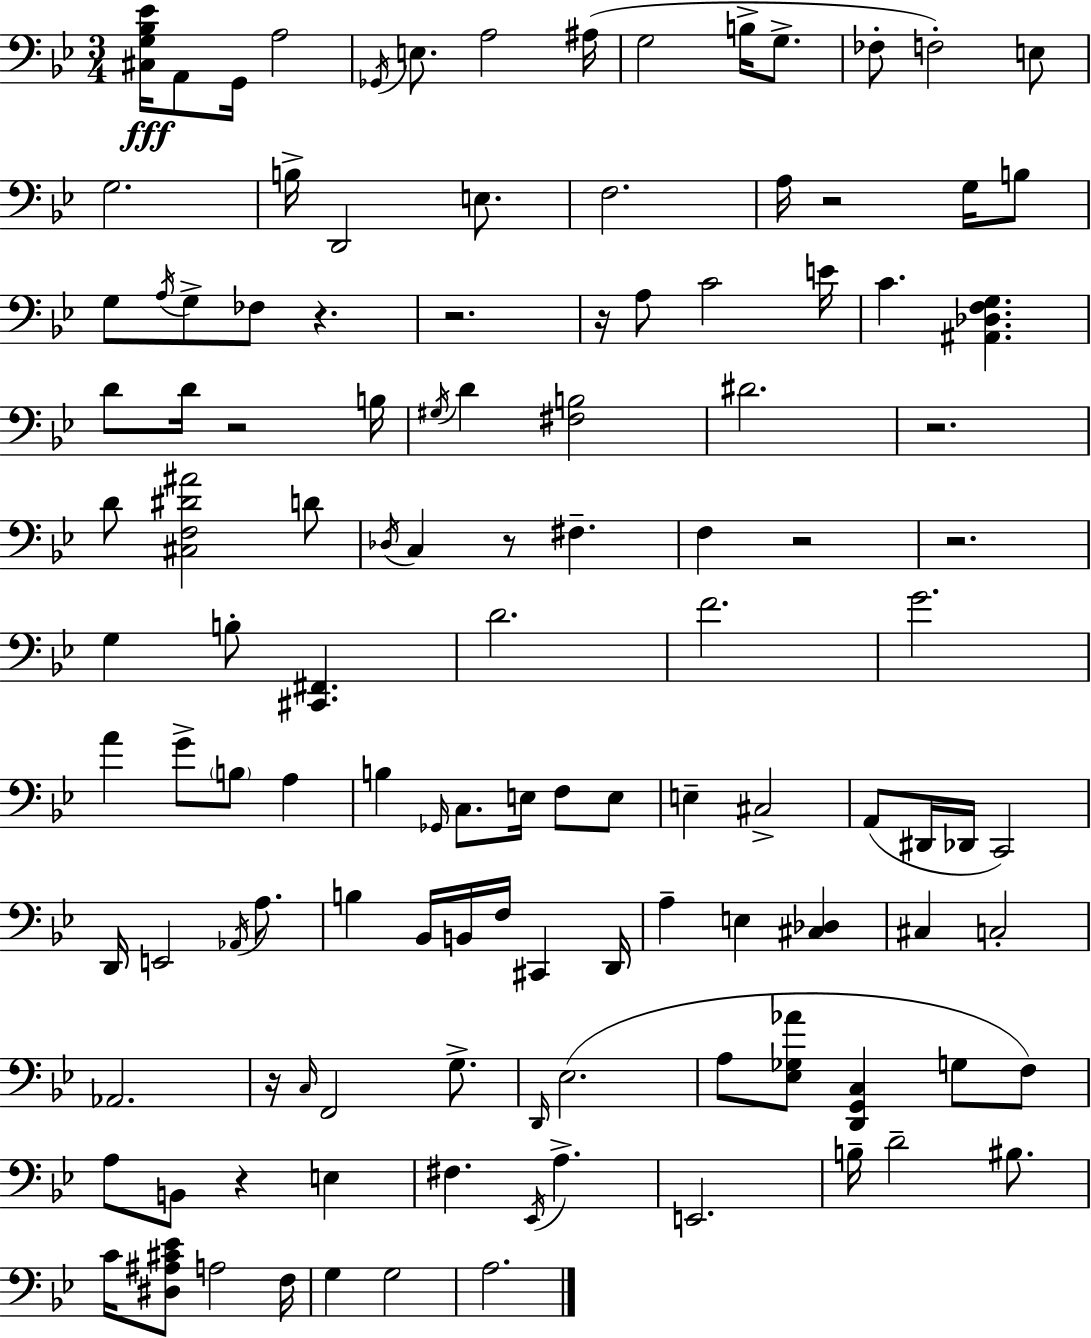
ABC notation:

X:1
T:
M:3/4
L:1/8
K:Gm clef=bass
!fff![^C,G,B,E]/2 A,, G,,/2 A,4 | {/_G,,/2} =E,3/2 A,4 (^A,/2 | G,4 !accent!=B,/2 !accent!G,3/2 | ._F, .=F,4) =E, |
G,6 | !accent!=B,/2 D,,4 =E,3/2 | F,6 | A,/2 z4 G,/2 =B, |
G, {/A,/2} !accent!G, _F, z3 | z6 | z/2 A, C4 =E/2 | C3 [^A,,_D,F,G,]3 |
D D/2 z4 =B,/2 | {/^G,/2} D2 [^F,=B,]4 | ^D6 | z6 |
D [^C,F,^D^A]4 =D | {/_D,/2} C,2 z !tenuto!^F,3 | F,2 z4 | z6 |
G,2 .=B, [^C,,^F,,]3 | D6 | F6 | G6 |
A2 !accent!G =B, A,2 | =B,2 {_G,,/2} C,3/2 =E,/2 F, =E, | !tenuto!=E,2 !accent!^C,4 | (A,, ^D,,/2 _D,,/2 C,,4) |
D,,/2 =E,,4 {/_A,,/2} =A,3/2 | =B,2 _B,,/2 =B,,/2 F,/2 ^C,,2 D,,/2 | !tenuto!A,2 =E,2 [^C,_D,]2 | ^C,2 .=C,4 |
_A,,6 | z/2 {C,/2} F,,4 !accent!G,3/2 | {D,,/2} (E,6 | A, [E,_G,_A] [D,,=G,,C,]2 =G, F,) |
A, =B,, z2 =E,2 | ^F,3 {/E,,/2} !accent!A,3 | =E,,6 | !tenuto!=B,/2 !tenuto!D4 ^B,3/2 |
C/2 [^D,^A,^CE] =A,4 F,/2 | G,2 G,4 | A,6 |]